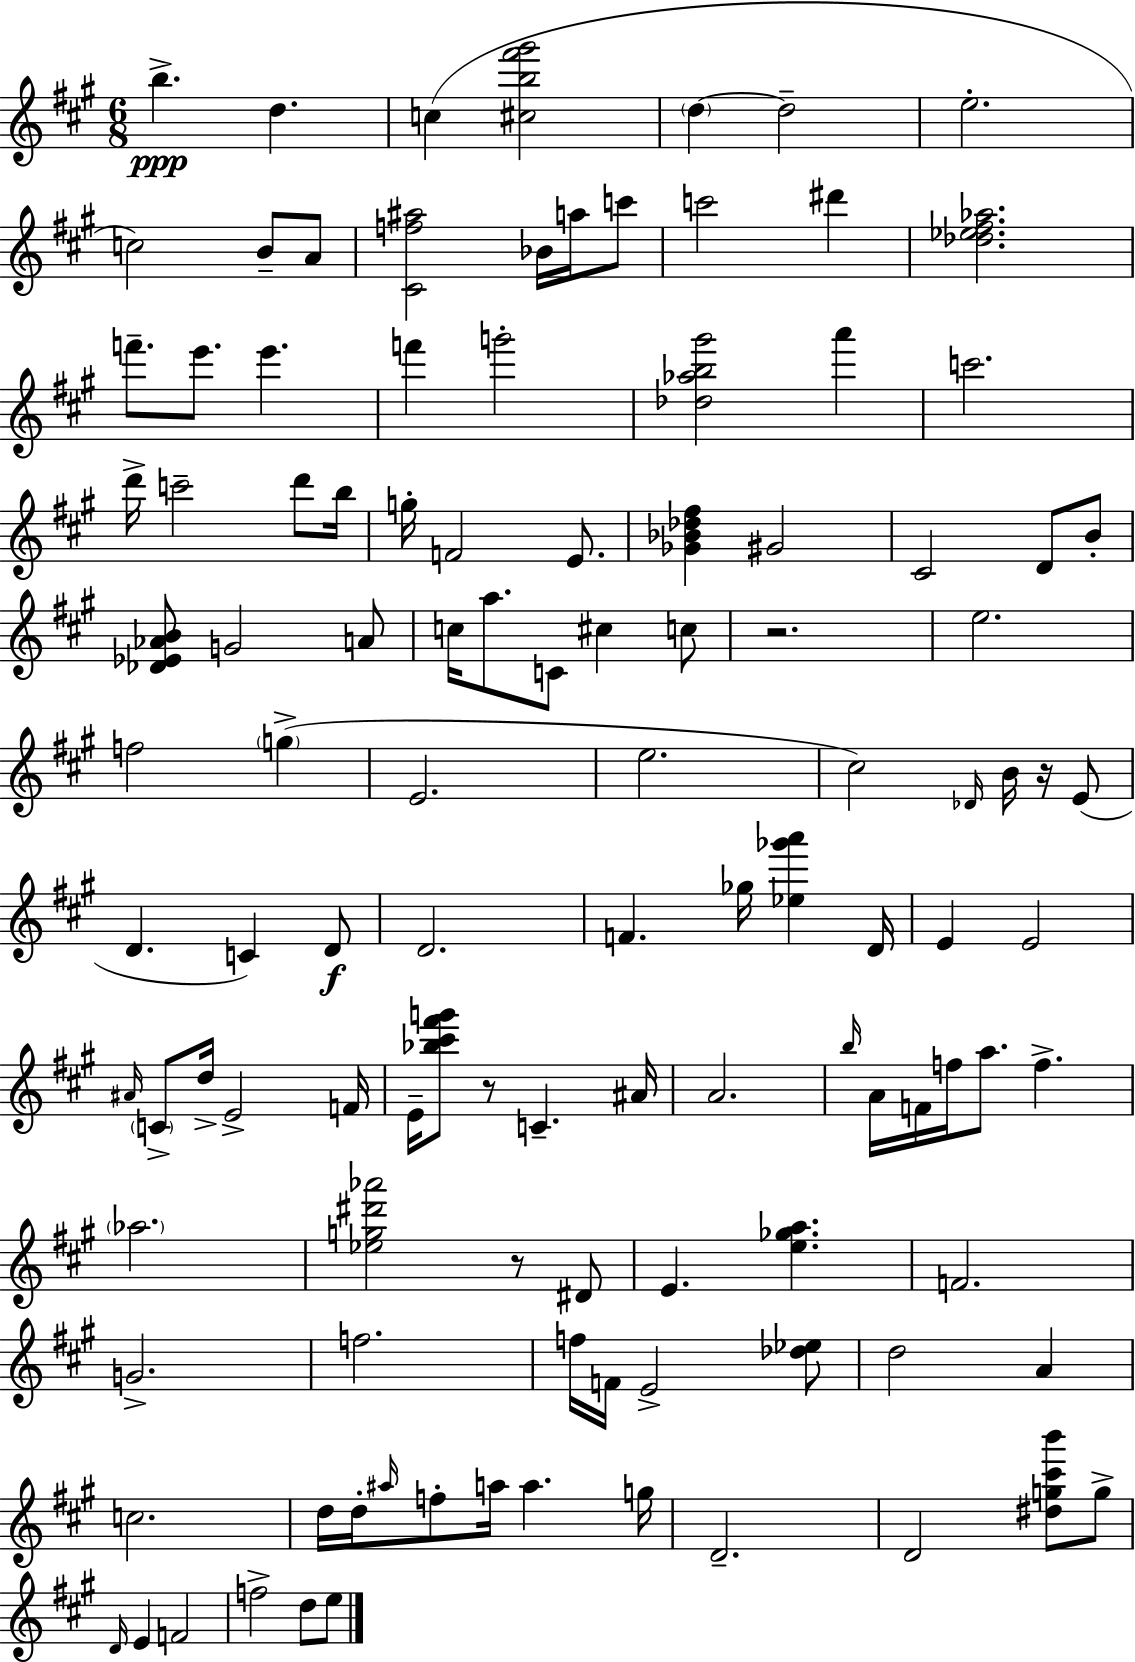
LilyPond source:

{
  \clef treble
  \numericTimeSignature
  \time 6/8
  \key a \major
  b''4.->\ppp d''4. | c''4( <cis'' b'' fis''' gis'''>2 | \parenthesize d''4~ d''2-- | e''2.-. | \break c''2) b'8-- a'8 | <cis' f'' ais''>2 bes'16 a''16 c'''8 | c'''2 dis'''4 | <des'' ees'' fis'' aes''>2. | \break f'''8.-- e'''8. e'''4. | f'''4 g'''2-. | <des'' aes'' b'' gis'''>2 a'''4 | c'''2. | \break d'''16-> c'''2-- d'''8 b''16 | g''16-. f'2 e'8. | <ges' bes' des'' fis''>4 gis'2 | cis'2 d'8 b'8-. | \break <des' ees' aes' b'>8 g'2 a'8 | c''16 a''8. c'8 cis''4 c''8 | r2. | e''2. | \break f''2 \parenthesize g''4->( | e'2. | e''2. | cis''2) \grace { des'16 } b'16 r16 e'8( | \break d'4. c'4) d'8\f | d'2. | f'4. ges''16 <ees'' ges''' a'''>4 d'16 | e'4 e'2 | \break \grace { ais'16 } \parenthesize c'8-> d''16-> e'2-> f'16 | e'16-- <bes'' cis''' fis''' g'''>8 r8 c'4.-- ais'16 | a'2. | \grace { b''16 } a'16 f'16 f''16 a''8. f''4.-> | \break \parenthesize aes''2. | <ees'' g'' dis''' aes'''>2 r8 dis'8 | e'4. <e'' ges'' a''>4. | f'2. | \break g'2.-> | f''2. | f''16 f'16 e'2-> <des'' ees''>8 | d''2 a'4 | \break c''2. | d''16 d''16-. \grace { ais''16 } f''8-. a''16 a''4. g''16 | d'2.-- | d'2 <dis'' g'' cis''' b'''>8 g''8-> | \break \grace { d'16 } e'4 f'2 | f''2-> d''8 e''8 | \bar "|."
}